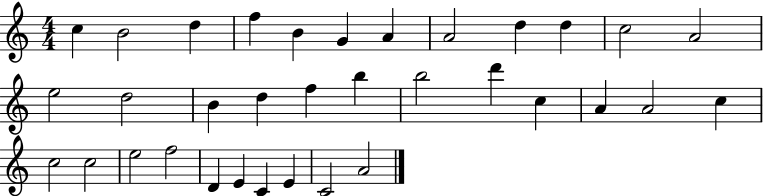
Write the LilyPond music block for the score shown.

{
  \clef treble
  \numericTimeSignature
  \time 4/4
  \key c \major
  c''4 b'2 d''4 | f''4 b'4 g'4 a'4 | a'2 d''4 d''4 | c''2 a'2 | \break e''2 d''2 | b'4 d''4 f''4 b''4 | b''2 d'''4 c''4 | a'4 a'2 c''4 | \break c''2 c''2 | e''2 f''2 | d'4 e'4 c'4 e'4 | c'2 a'2 | \break \bar "|."
}